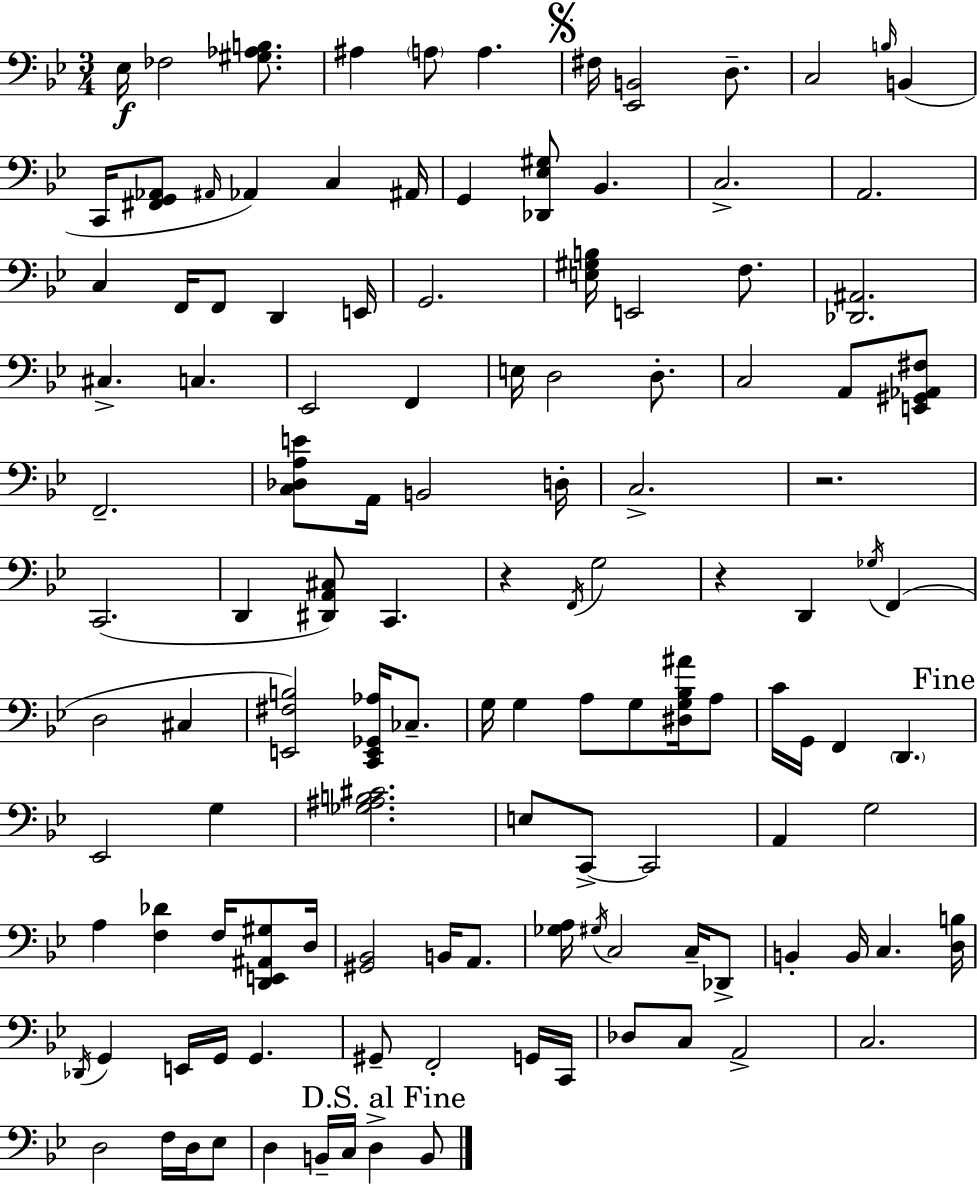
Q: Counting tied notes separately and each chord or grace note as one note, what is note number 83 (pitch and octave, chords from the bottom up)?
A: [F3,Db4]